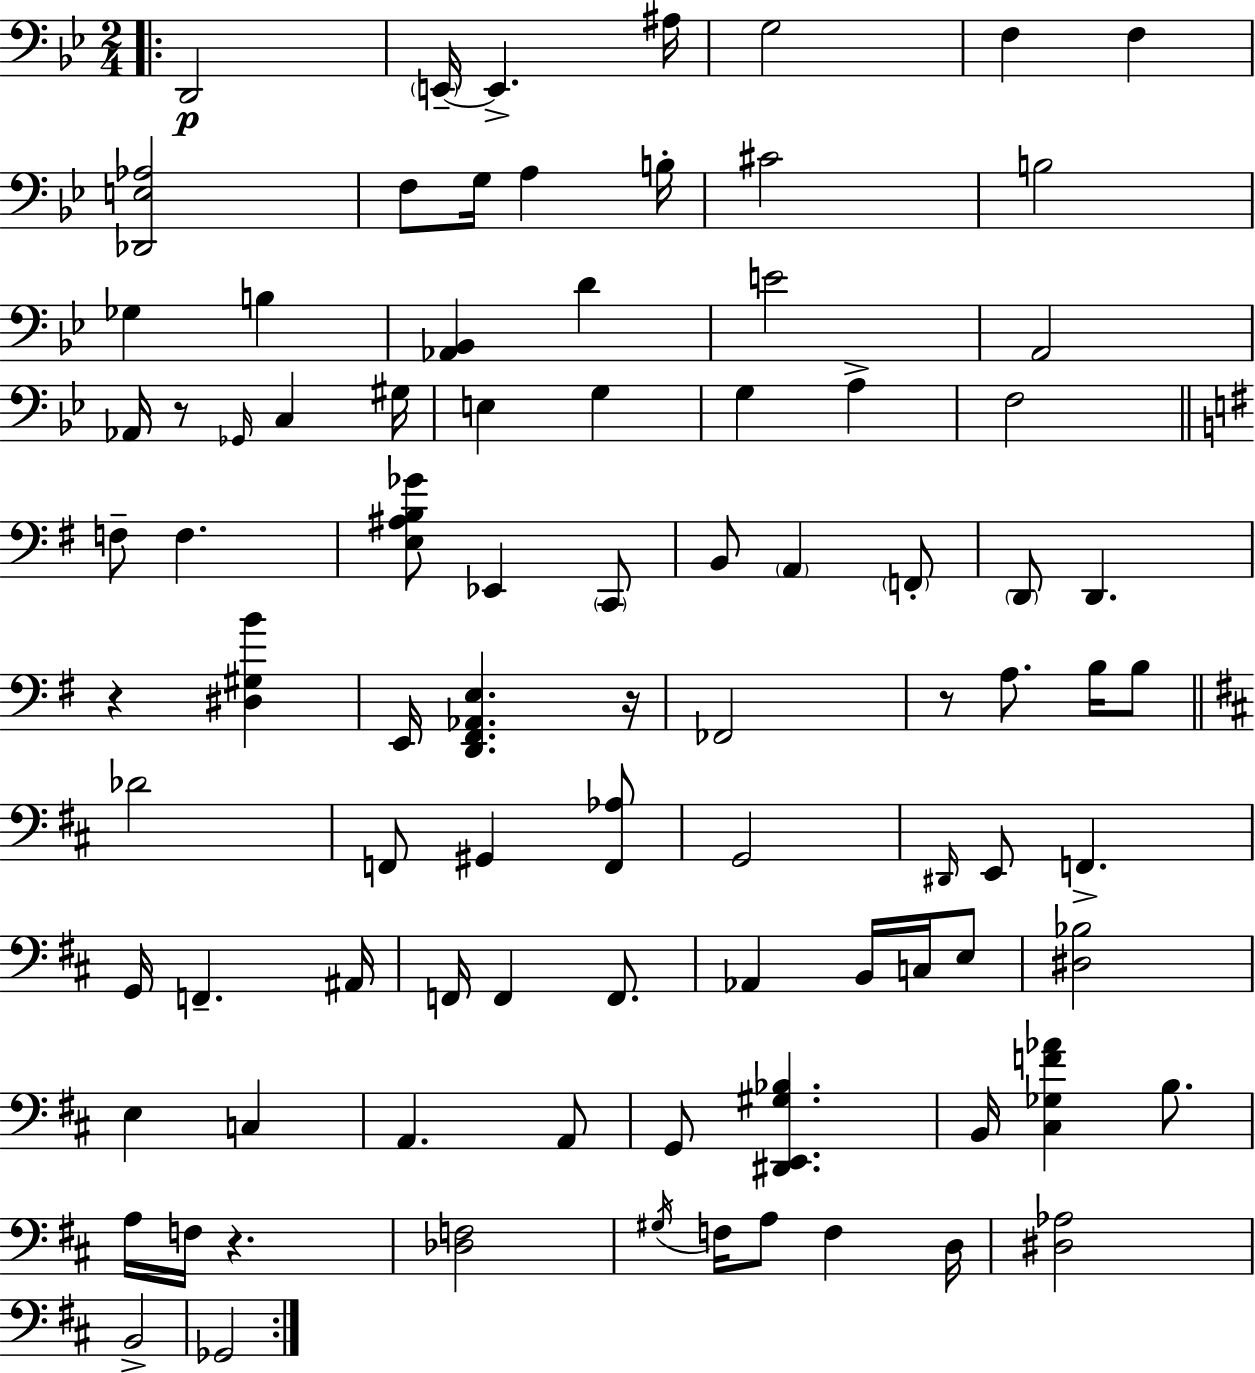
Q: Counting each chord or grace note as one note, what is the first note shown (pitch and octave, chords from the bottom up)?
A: D2